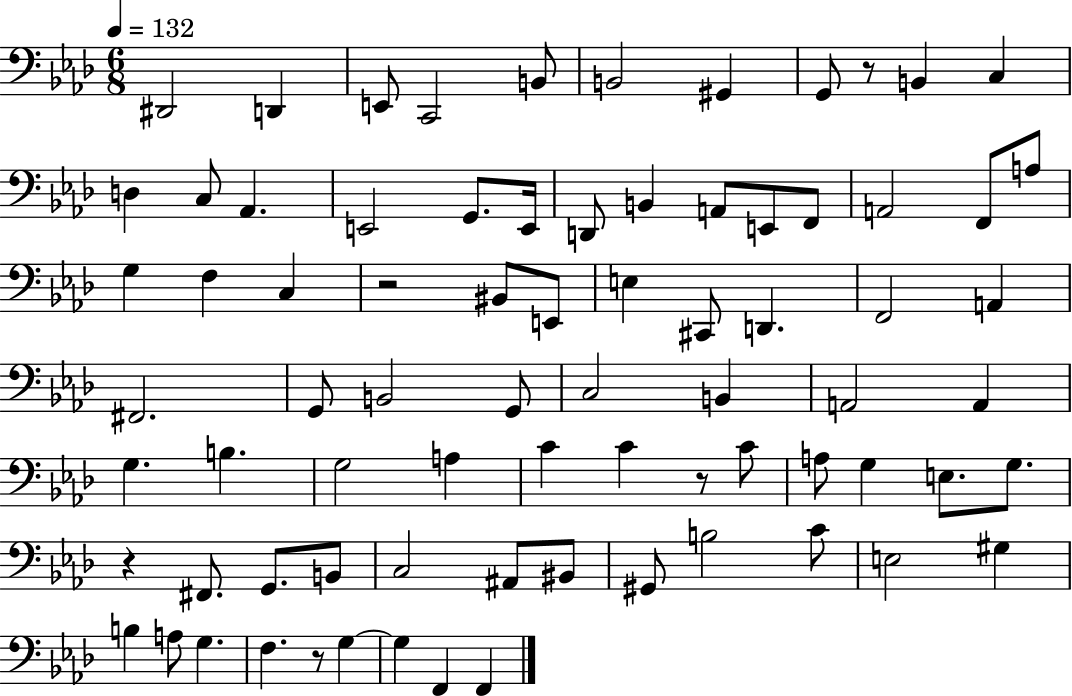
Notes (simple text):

D#2/h D2/q E2/e C2/h B2/e B2/h G#2/q G2/e R/e B2/q C3/q D3/q C3/e Ab2/q. E2/h G2/e. E2/s D2/e B2/q A2/e E2/e F2/e A2/h F2/e A3/e G3/q F3/q C3/q R/h B#2/e E2/e E3/q C#2/e D2/q. F2/h A2/q F#2/h. G2/e B2/h G2/e C3/h B2/q A2/h A2/q G3/q. B3/q. G3/h A3/q C4/q C4/q R/e C4/e A3/e G3/q E3/e. G3/e. R/q F#2/e. G2/e. B2/e C3/h A#2/e B#2/e G#2/e B3/h C4/e E3/h G#3/q B3/q A3/e G3/q. F3/q. R/e G3/q G3/q F2/q F2/q